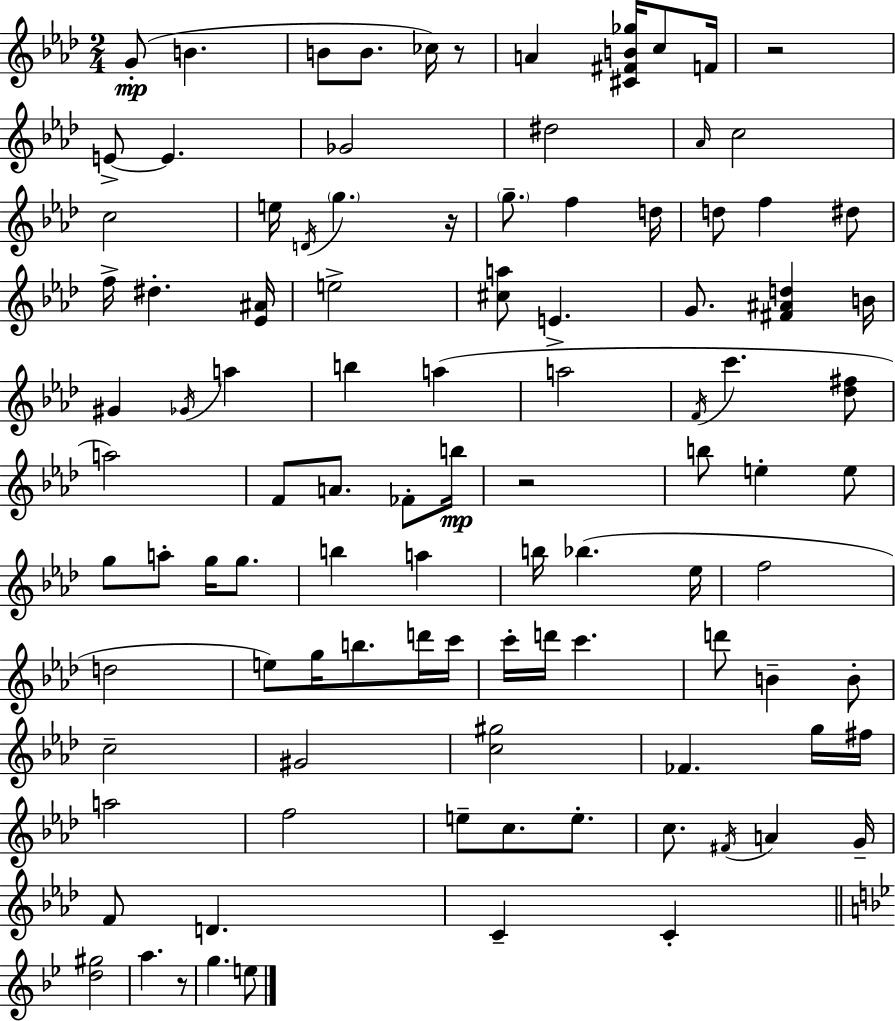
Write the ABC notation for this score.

X:1
T:
M:2/4
L:1/8
K:Fm
(!mp!.G =B3 | =B =B3/2 _c/2) z | =A2 [^C^F=B_g]/2 =c =F/2 | z4 |
!accent!=E- =E3 | _G4 | ^d4 | {A/2} c4 |
c4 | =e/2 {/=D/2} g3 z/2 | !tenuto!g3/2 f2 =d/2 | =d f2 ^d |
!accent!f/2 .^d3 [E^A]/2 | !accent!=e4 | [^c=a] !accent!=E3 | G3/2 [^F^A=d]2 =B/2 |
^G2 {/_G/2} =a2 | =b2 (=a2 | =a4 | {/F/2} c'3 [d^f] |
=a4) | F =A3/2 ._F !mp!=b/2 | z4 | =b .=e2 =e |
g .=a g/2 g3/2 | =b2 =a2 | =b/2 (_b3 e/2 | f4 |
=d4 | =e) g/2 =b3/2 =d'/2 c'/2 | .c'/2 =d'/2 c'3 | =d' !tenuto!=B2 .=B |
!tenuto!c4 | ^G4 | [c^g]4 | _F3 g/2 ^f/2 |
=a4 | f4 | !tenuto!=e c3/2 .=e3/2 | c3/2 {/^F/2} =A2 !tenuto!G/2 |
F =D3 | !tenuto!C2 .C2 ||
K:Gm
[d^g]4 | a3 z | g3 =e |]